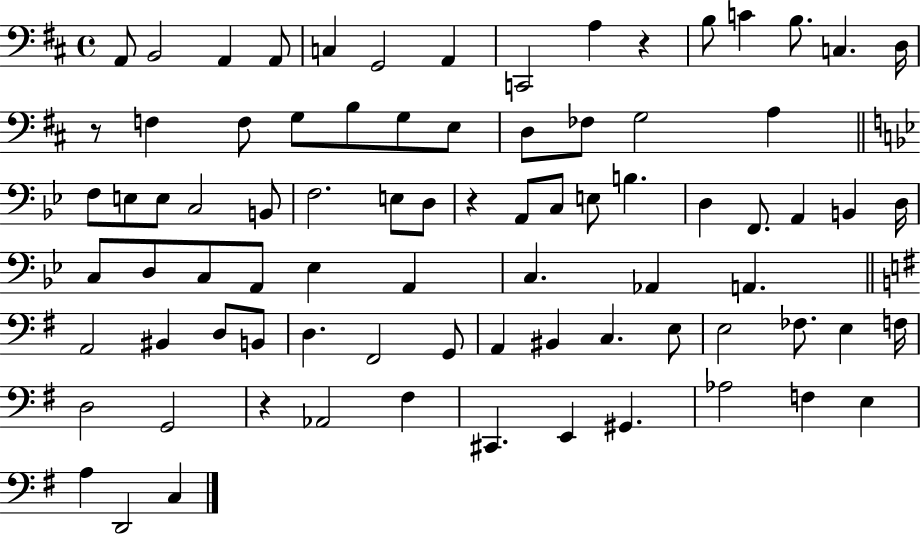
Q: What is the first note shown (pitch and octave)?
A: A2